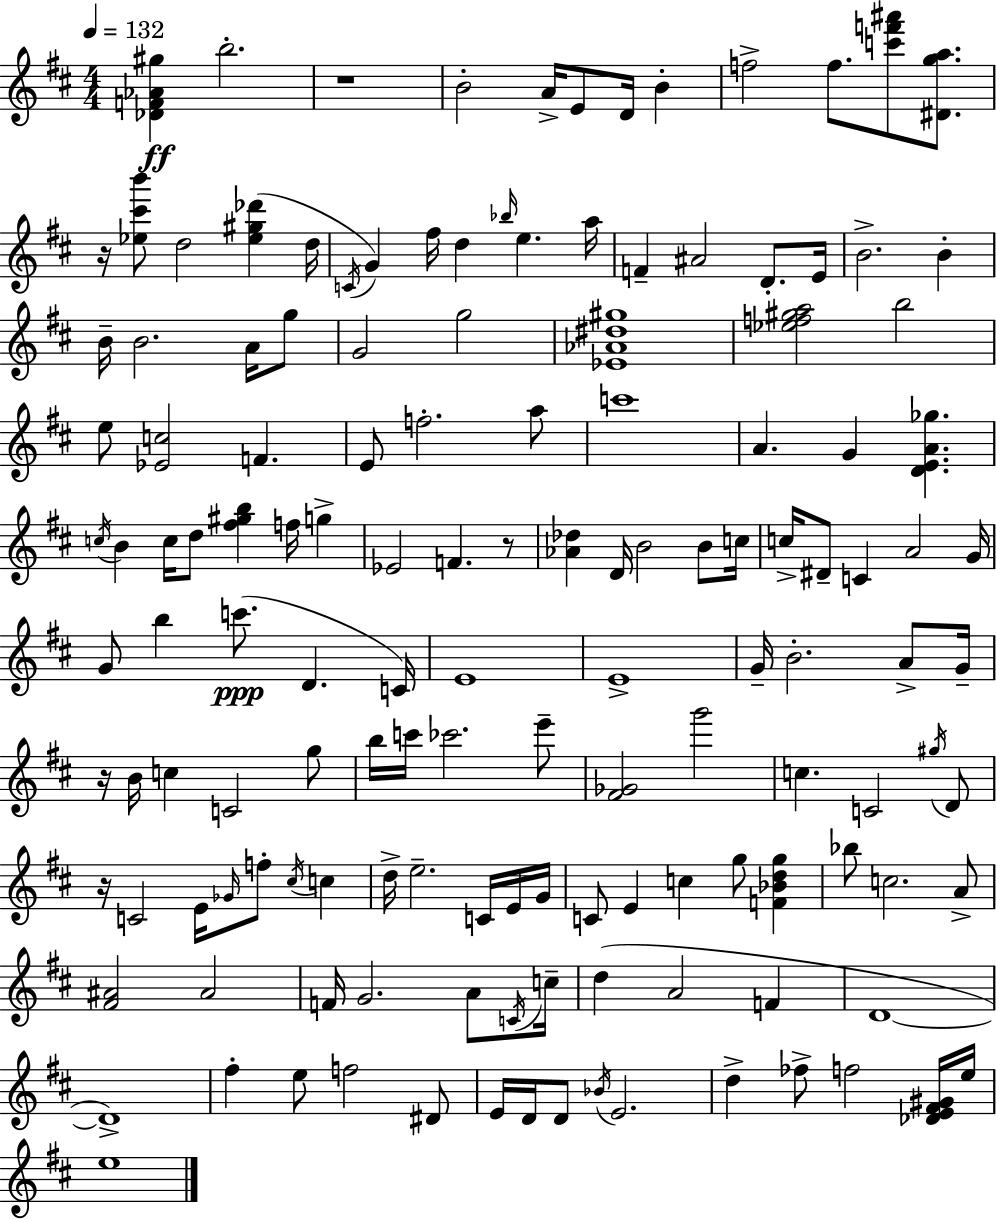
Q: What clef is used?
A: treble